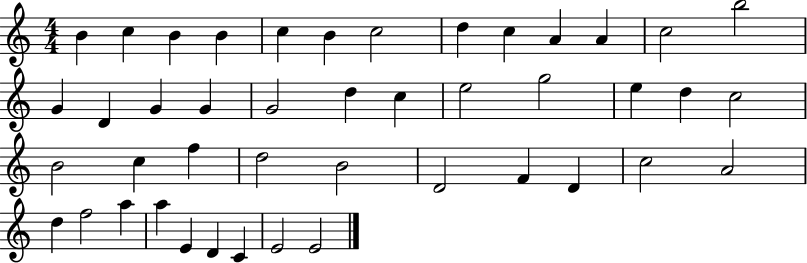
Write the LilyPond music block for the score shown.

{
  \clef treble
  \numericTimeSignature
  \time 4/4
  \key c \major
  b'4 c''4 b'4 b'4 | c''4 b'4 c''2 | d''4 c''4 a'4 a'4 | c''2 b''2 | \break g'4 d'4 g'4 g'4 | g'2 d''4 c''4 | e''2 g''2 | e''4 d''4 c''2 | \break b'2 c''4 f''4 | d''2 b'2 | d'2 f'4 d'4 | c''2 a'2 | \break d''4 f''2 a''4 | a''4 e'4 d'4 c'4 | e'2 e'2 | \bar "|."
}